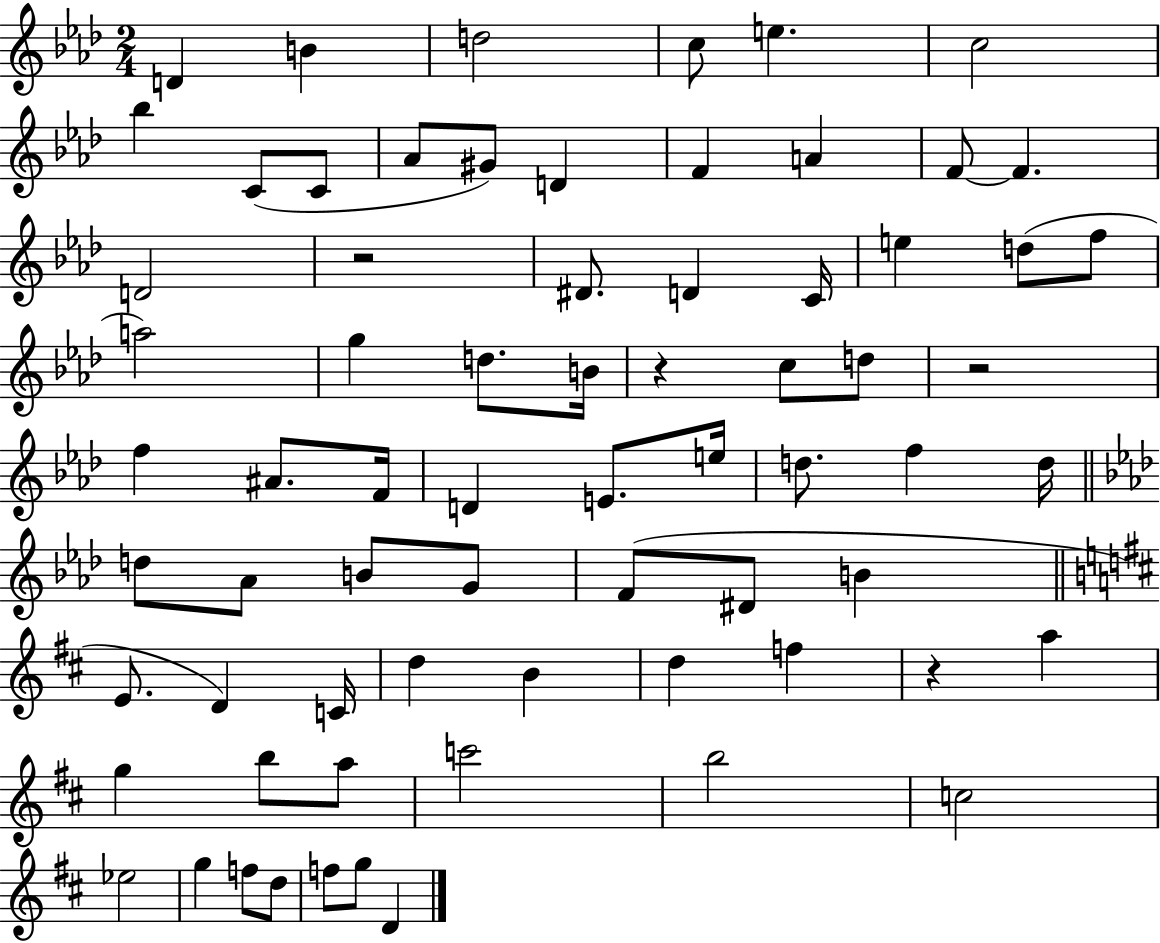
D4/q B4/q D5/h C5/e E5/q. C5/h Bb5/q C4/e C4/e Ab4/e G#4/e D4/q F4/q A4/q F4/e F4/q. D4/h R/h D#4/e. D4/q C4/s E5/q D5/e F5/e A5/h G5/q D5/e. B4/s R/q C5/e D5/e R/h F5/q A#4/e. F4/s D4/q E4/e. E5/s D5/e. F5/q D5/s D5/e Ab4/e B4/e G4/e F4/e D#4/e B4/q E4/e. D4/q C4/s D5/q B4/q D5/q F5/q R/q A5/q G5/q B5/e A5/e C6/h B5/h C5/h Eb5/h G5/q F5/e D5/e F5/e G5/e D4/q